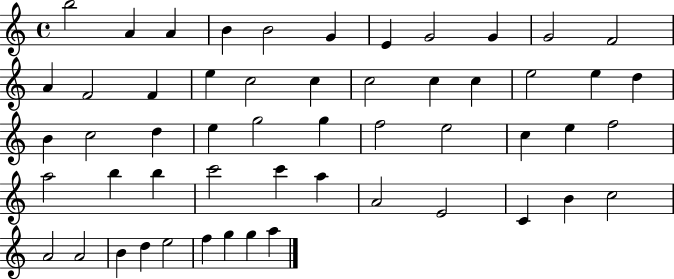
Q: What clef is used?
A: treble